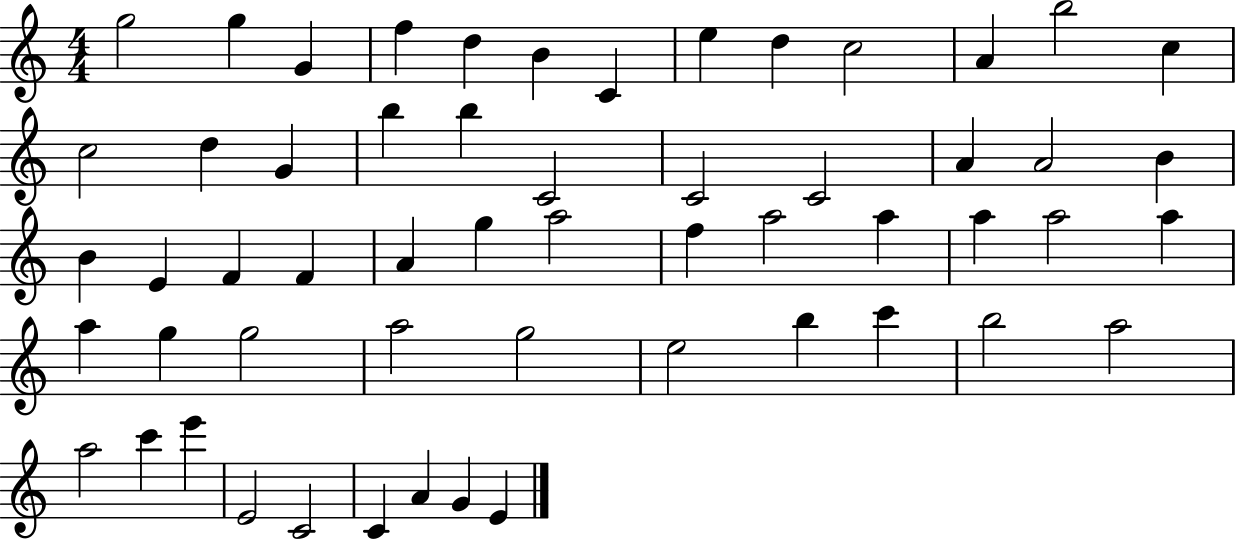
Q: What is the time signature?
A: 4/4